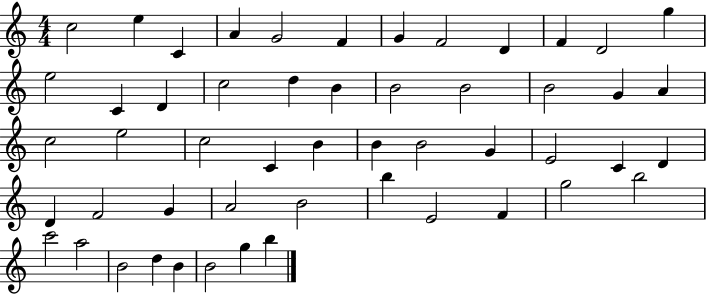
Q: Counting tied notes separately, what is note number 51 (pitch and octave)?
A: G5